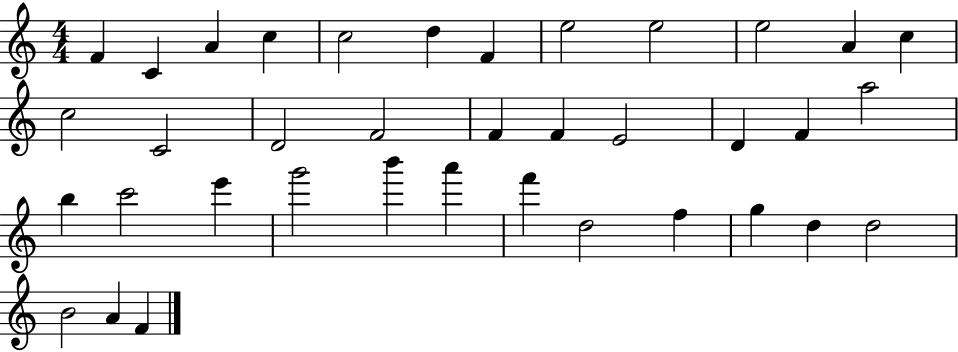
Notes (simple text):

F4/q C4/q A4/q C5/q C5/h D5/q F4/q E5/h E5/h E5/h A4/q C5/q C5/h C4/h D4/h F4/h F4/q F4/q E4/h D4/q F4/q A5/h B5/q C6/h E6/q G6/h B6/q A6/q F6/q D5/h F5/q G5/q D5/q D5/h B4/h A4/q F4/q